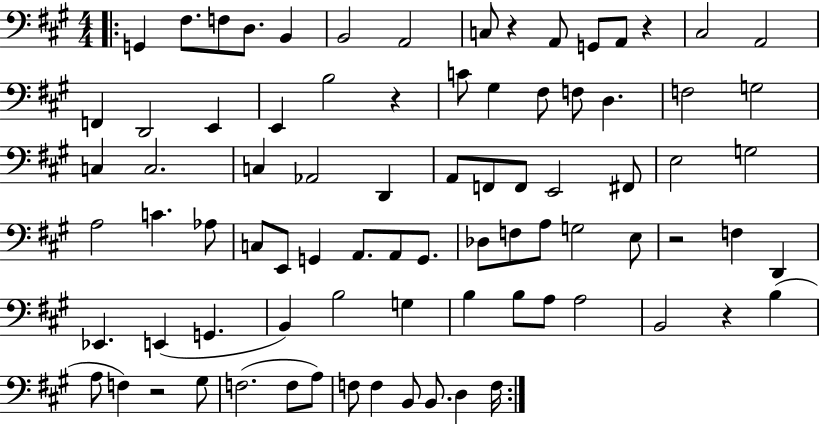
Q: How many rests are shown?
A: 6